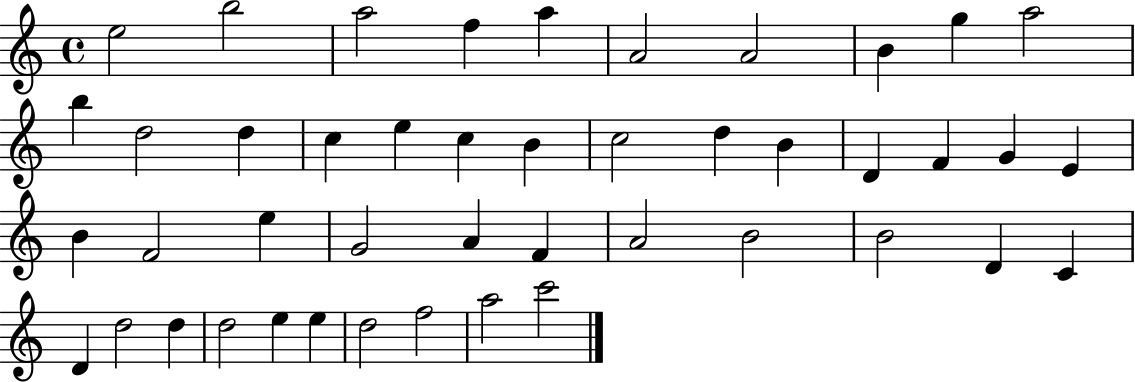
{
  \clef treble
  \time 4/4
  \defaultTimeSignature
  \key c \major
  e''2 b''2 | a''2 f''4 a''4 | a'2 a'2 | b'4 g''4 a''2 | \break b''4 d''2 d''4 | c''4 e''4 c''4 b'4 | c''2 d''4 b'4 | d'4 f'4 g'4 e'4 | \break b'4 f'2 e''4 | g'2 a'4 f'4 | a'2 b'2 | b'2 d'4 c'4 | \break d'4 d''2 d''4 | d''2 e''4 e''4 | d''2 f''2 | a''2 c'''2 | \break \bar "|."
}